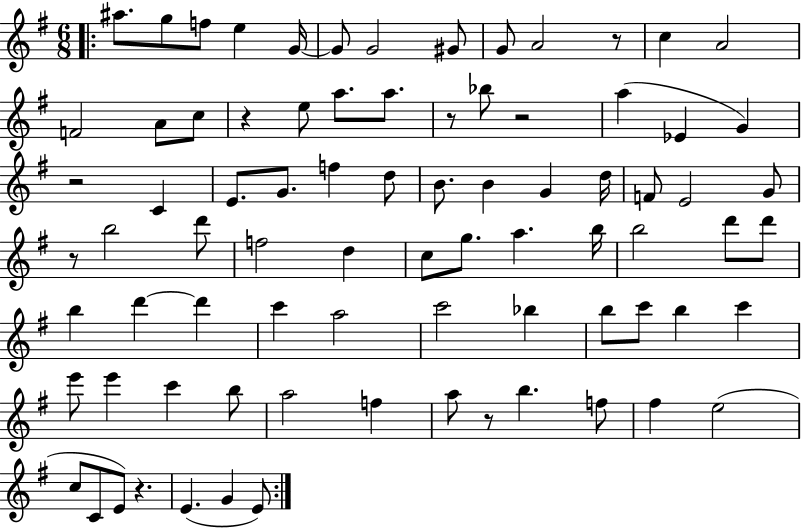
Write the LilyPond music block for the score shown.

{
  \clef treble
  \numericTimeSignature
  \time 6/8
  \key g \major
  \repeat volta 2 { \bar ".|:" ais''8. g''8 f''8 e''4 g'16~ | g'8 g'2 gis'8 | g'8 a'2 r8 | c''4 a'2 | \break f'2 a'8 c''8 | r4 e''8 a''8. a''8. | r8 bes''8 r2 | a''4( ees'4 g'4) | \break r2 c'4 | e'8. g'8. f''4 d''8 | b'8. b'4 g'4 d''16 | f'8 e'2 g'8 | \break r8 b''2 d'''8 | f''2 d''4 | c''8 g''8. a''4. b''16 | b''2 d'''8 d'''8 | \break b''4 d'''4~ d'''4 | c'''4 a''2 | c'''2 bes''4 | b''8 c'''8 b''4 c'''4 | \break e'''8 e'''4 c'''4 b''8 | a''2 f''4 | a''8 r8 b''4. f''8 | fis''4 e''2( | \break c''8 c'8 e'8) r4. | e'4.( g'4 e'8) | }
}